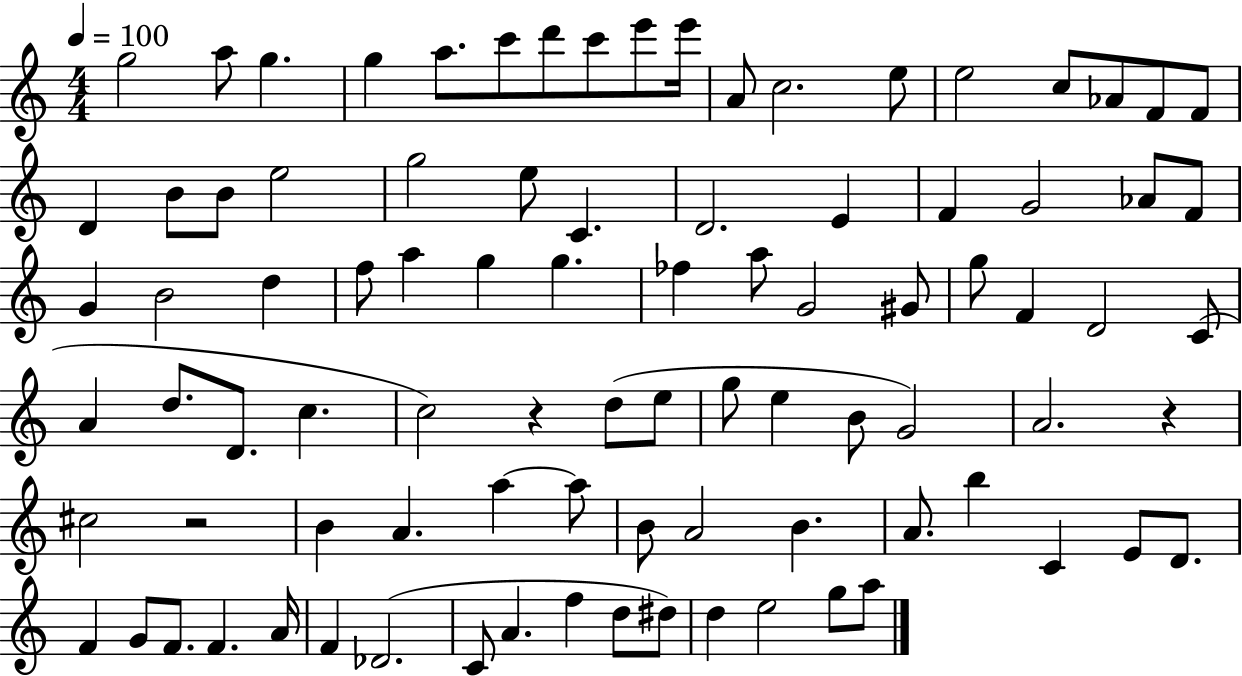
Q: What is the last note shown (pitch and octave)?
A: A5